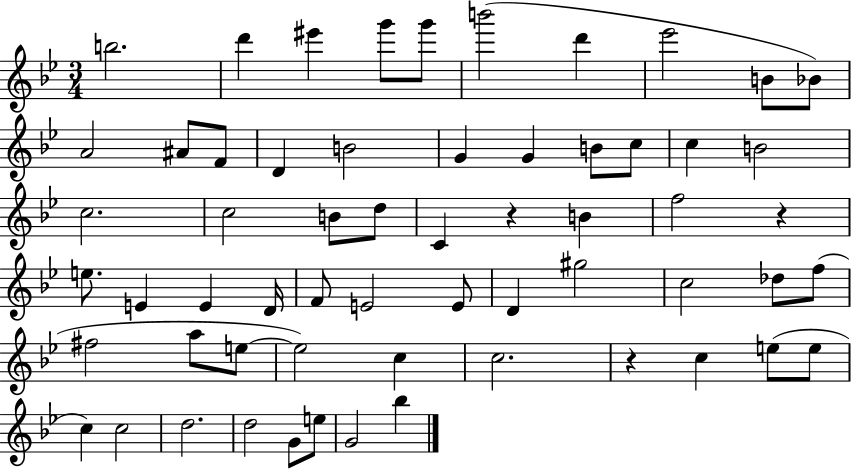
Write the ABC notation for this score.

X:1
T:
M:3/4
L:1/8
K:Bb
=b6 | d'2 ^e'2 g' g' | (=b'4 d'2 | e'4 =B _B) |
A4 ^A F | D2 =B4 | G2 G2 =B c | c2 =B4 |
c6 | c4 =B d | C2 z2 =B2 | f4 z2 |
=e3/2 =E2 =E2 D/2 | F =E4 =E | D2 ^g4 | c4 _d (f |
^f4 a =e- | =e4) c2 | c6 | z2 c2 (=e =e |
c2) c4 | d6 | d4 G =e | G4 b2 |]